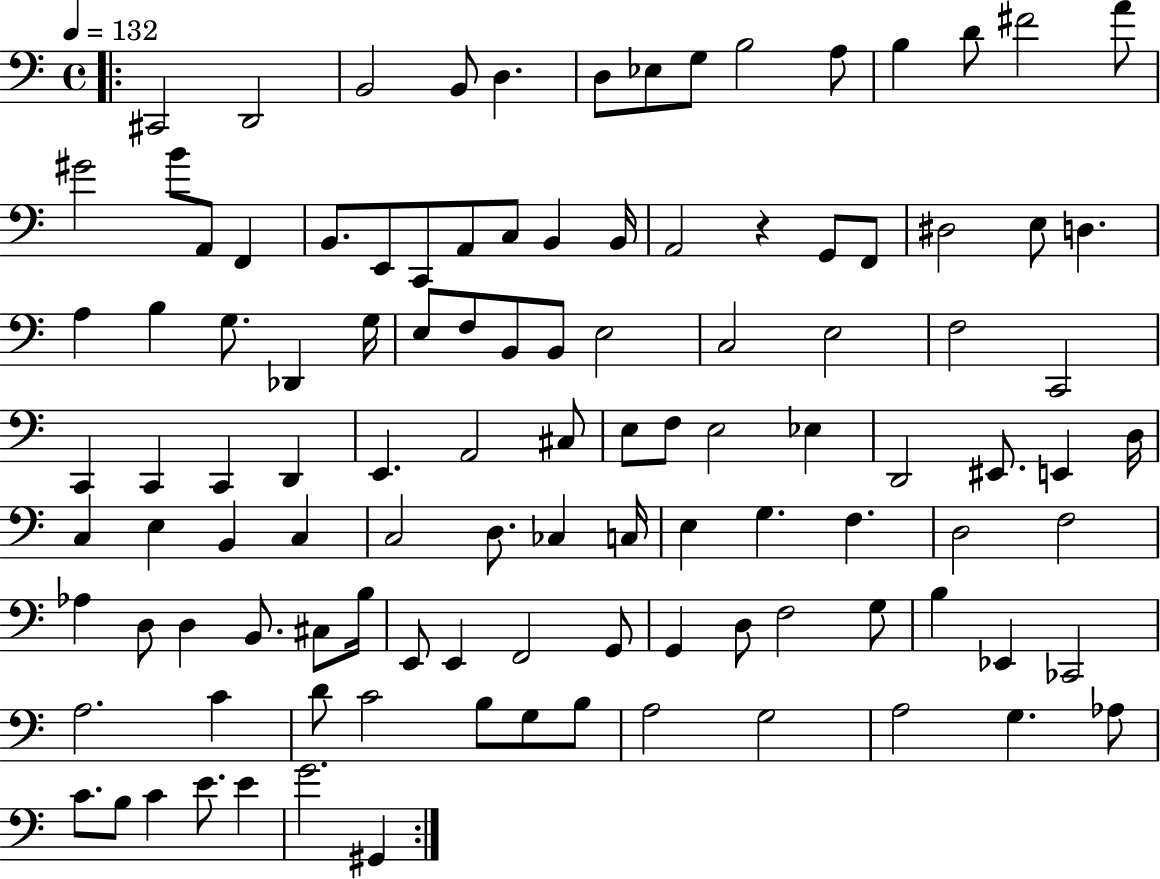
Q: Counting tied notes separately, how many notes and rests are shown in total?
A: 110